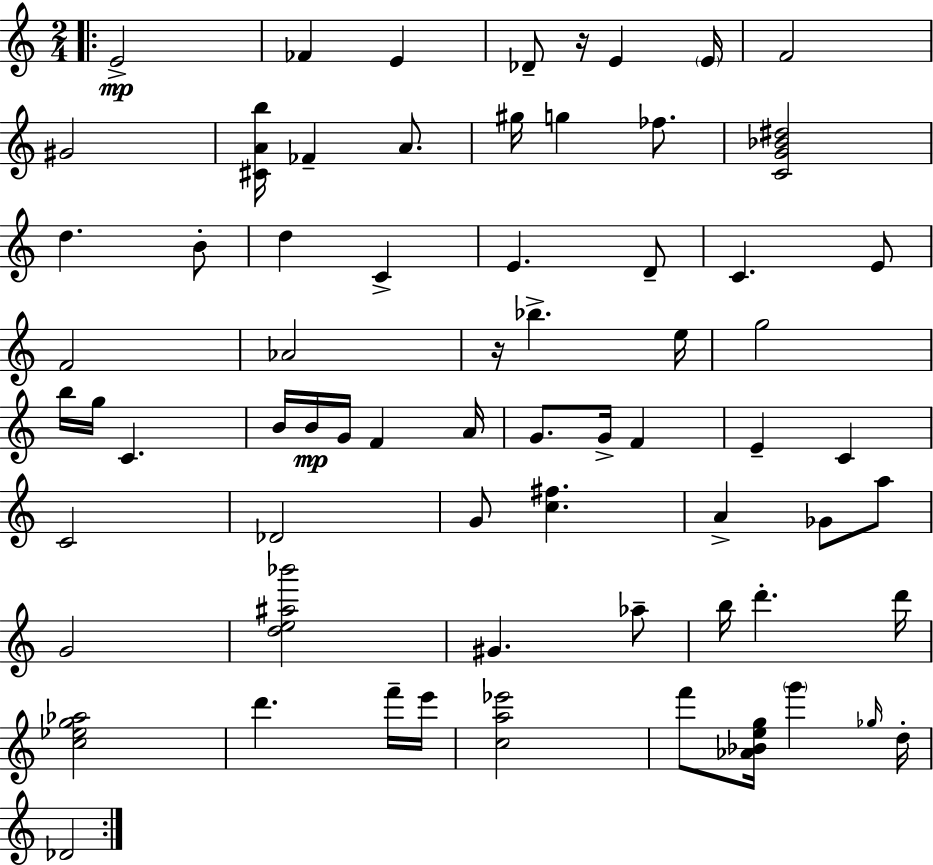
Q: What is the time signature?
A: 2/4